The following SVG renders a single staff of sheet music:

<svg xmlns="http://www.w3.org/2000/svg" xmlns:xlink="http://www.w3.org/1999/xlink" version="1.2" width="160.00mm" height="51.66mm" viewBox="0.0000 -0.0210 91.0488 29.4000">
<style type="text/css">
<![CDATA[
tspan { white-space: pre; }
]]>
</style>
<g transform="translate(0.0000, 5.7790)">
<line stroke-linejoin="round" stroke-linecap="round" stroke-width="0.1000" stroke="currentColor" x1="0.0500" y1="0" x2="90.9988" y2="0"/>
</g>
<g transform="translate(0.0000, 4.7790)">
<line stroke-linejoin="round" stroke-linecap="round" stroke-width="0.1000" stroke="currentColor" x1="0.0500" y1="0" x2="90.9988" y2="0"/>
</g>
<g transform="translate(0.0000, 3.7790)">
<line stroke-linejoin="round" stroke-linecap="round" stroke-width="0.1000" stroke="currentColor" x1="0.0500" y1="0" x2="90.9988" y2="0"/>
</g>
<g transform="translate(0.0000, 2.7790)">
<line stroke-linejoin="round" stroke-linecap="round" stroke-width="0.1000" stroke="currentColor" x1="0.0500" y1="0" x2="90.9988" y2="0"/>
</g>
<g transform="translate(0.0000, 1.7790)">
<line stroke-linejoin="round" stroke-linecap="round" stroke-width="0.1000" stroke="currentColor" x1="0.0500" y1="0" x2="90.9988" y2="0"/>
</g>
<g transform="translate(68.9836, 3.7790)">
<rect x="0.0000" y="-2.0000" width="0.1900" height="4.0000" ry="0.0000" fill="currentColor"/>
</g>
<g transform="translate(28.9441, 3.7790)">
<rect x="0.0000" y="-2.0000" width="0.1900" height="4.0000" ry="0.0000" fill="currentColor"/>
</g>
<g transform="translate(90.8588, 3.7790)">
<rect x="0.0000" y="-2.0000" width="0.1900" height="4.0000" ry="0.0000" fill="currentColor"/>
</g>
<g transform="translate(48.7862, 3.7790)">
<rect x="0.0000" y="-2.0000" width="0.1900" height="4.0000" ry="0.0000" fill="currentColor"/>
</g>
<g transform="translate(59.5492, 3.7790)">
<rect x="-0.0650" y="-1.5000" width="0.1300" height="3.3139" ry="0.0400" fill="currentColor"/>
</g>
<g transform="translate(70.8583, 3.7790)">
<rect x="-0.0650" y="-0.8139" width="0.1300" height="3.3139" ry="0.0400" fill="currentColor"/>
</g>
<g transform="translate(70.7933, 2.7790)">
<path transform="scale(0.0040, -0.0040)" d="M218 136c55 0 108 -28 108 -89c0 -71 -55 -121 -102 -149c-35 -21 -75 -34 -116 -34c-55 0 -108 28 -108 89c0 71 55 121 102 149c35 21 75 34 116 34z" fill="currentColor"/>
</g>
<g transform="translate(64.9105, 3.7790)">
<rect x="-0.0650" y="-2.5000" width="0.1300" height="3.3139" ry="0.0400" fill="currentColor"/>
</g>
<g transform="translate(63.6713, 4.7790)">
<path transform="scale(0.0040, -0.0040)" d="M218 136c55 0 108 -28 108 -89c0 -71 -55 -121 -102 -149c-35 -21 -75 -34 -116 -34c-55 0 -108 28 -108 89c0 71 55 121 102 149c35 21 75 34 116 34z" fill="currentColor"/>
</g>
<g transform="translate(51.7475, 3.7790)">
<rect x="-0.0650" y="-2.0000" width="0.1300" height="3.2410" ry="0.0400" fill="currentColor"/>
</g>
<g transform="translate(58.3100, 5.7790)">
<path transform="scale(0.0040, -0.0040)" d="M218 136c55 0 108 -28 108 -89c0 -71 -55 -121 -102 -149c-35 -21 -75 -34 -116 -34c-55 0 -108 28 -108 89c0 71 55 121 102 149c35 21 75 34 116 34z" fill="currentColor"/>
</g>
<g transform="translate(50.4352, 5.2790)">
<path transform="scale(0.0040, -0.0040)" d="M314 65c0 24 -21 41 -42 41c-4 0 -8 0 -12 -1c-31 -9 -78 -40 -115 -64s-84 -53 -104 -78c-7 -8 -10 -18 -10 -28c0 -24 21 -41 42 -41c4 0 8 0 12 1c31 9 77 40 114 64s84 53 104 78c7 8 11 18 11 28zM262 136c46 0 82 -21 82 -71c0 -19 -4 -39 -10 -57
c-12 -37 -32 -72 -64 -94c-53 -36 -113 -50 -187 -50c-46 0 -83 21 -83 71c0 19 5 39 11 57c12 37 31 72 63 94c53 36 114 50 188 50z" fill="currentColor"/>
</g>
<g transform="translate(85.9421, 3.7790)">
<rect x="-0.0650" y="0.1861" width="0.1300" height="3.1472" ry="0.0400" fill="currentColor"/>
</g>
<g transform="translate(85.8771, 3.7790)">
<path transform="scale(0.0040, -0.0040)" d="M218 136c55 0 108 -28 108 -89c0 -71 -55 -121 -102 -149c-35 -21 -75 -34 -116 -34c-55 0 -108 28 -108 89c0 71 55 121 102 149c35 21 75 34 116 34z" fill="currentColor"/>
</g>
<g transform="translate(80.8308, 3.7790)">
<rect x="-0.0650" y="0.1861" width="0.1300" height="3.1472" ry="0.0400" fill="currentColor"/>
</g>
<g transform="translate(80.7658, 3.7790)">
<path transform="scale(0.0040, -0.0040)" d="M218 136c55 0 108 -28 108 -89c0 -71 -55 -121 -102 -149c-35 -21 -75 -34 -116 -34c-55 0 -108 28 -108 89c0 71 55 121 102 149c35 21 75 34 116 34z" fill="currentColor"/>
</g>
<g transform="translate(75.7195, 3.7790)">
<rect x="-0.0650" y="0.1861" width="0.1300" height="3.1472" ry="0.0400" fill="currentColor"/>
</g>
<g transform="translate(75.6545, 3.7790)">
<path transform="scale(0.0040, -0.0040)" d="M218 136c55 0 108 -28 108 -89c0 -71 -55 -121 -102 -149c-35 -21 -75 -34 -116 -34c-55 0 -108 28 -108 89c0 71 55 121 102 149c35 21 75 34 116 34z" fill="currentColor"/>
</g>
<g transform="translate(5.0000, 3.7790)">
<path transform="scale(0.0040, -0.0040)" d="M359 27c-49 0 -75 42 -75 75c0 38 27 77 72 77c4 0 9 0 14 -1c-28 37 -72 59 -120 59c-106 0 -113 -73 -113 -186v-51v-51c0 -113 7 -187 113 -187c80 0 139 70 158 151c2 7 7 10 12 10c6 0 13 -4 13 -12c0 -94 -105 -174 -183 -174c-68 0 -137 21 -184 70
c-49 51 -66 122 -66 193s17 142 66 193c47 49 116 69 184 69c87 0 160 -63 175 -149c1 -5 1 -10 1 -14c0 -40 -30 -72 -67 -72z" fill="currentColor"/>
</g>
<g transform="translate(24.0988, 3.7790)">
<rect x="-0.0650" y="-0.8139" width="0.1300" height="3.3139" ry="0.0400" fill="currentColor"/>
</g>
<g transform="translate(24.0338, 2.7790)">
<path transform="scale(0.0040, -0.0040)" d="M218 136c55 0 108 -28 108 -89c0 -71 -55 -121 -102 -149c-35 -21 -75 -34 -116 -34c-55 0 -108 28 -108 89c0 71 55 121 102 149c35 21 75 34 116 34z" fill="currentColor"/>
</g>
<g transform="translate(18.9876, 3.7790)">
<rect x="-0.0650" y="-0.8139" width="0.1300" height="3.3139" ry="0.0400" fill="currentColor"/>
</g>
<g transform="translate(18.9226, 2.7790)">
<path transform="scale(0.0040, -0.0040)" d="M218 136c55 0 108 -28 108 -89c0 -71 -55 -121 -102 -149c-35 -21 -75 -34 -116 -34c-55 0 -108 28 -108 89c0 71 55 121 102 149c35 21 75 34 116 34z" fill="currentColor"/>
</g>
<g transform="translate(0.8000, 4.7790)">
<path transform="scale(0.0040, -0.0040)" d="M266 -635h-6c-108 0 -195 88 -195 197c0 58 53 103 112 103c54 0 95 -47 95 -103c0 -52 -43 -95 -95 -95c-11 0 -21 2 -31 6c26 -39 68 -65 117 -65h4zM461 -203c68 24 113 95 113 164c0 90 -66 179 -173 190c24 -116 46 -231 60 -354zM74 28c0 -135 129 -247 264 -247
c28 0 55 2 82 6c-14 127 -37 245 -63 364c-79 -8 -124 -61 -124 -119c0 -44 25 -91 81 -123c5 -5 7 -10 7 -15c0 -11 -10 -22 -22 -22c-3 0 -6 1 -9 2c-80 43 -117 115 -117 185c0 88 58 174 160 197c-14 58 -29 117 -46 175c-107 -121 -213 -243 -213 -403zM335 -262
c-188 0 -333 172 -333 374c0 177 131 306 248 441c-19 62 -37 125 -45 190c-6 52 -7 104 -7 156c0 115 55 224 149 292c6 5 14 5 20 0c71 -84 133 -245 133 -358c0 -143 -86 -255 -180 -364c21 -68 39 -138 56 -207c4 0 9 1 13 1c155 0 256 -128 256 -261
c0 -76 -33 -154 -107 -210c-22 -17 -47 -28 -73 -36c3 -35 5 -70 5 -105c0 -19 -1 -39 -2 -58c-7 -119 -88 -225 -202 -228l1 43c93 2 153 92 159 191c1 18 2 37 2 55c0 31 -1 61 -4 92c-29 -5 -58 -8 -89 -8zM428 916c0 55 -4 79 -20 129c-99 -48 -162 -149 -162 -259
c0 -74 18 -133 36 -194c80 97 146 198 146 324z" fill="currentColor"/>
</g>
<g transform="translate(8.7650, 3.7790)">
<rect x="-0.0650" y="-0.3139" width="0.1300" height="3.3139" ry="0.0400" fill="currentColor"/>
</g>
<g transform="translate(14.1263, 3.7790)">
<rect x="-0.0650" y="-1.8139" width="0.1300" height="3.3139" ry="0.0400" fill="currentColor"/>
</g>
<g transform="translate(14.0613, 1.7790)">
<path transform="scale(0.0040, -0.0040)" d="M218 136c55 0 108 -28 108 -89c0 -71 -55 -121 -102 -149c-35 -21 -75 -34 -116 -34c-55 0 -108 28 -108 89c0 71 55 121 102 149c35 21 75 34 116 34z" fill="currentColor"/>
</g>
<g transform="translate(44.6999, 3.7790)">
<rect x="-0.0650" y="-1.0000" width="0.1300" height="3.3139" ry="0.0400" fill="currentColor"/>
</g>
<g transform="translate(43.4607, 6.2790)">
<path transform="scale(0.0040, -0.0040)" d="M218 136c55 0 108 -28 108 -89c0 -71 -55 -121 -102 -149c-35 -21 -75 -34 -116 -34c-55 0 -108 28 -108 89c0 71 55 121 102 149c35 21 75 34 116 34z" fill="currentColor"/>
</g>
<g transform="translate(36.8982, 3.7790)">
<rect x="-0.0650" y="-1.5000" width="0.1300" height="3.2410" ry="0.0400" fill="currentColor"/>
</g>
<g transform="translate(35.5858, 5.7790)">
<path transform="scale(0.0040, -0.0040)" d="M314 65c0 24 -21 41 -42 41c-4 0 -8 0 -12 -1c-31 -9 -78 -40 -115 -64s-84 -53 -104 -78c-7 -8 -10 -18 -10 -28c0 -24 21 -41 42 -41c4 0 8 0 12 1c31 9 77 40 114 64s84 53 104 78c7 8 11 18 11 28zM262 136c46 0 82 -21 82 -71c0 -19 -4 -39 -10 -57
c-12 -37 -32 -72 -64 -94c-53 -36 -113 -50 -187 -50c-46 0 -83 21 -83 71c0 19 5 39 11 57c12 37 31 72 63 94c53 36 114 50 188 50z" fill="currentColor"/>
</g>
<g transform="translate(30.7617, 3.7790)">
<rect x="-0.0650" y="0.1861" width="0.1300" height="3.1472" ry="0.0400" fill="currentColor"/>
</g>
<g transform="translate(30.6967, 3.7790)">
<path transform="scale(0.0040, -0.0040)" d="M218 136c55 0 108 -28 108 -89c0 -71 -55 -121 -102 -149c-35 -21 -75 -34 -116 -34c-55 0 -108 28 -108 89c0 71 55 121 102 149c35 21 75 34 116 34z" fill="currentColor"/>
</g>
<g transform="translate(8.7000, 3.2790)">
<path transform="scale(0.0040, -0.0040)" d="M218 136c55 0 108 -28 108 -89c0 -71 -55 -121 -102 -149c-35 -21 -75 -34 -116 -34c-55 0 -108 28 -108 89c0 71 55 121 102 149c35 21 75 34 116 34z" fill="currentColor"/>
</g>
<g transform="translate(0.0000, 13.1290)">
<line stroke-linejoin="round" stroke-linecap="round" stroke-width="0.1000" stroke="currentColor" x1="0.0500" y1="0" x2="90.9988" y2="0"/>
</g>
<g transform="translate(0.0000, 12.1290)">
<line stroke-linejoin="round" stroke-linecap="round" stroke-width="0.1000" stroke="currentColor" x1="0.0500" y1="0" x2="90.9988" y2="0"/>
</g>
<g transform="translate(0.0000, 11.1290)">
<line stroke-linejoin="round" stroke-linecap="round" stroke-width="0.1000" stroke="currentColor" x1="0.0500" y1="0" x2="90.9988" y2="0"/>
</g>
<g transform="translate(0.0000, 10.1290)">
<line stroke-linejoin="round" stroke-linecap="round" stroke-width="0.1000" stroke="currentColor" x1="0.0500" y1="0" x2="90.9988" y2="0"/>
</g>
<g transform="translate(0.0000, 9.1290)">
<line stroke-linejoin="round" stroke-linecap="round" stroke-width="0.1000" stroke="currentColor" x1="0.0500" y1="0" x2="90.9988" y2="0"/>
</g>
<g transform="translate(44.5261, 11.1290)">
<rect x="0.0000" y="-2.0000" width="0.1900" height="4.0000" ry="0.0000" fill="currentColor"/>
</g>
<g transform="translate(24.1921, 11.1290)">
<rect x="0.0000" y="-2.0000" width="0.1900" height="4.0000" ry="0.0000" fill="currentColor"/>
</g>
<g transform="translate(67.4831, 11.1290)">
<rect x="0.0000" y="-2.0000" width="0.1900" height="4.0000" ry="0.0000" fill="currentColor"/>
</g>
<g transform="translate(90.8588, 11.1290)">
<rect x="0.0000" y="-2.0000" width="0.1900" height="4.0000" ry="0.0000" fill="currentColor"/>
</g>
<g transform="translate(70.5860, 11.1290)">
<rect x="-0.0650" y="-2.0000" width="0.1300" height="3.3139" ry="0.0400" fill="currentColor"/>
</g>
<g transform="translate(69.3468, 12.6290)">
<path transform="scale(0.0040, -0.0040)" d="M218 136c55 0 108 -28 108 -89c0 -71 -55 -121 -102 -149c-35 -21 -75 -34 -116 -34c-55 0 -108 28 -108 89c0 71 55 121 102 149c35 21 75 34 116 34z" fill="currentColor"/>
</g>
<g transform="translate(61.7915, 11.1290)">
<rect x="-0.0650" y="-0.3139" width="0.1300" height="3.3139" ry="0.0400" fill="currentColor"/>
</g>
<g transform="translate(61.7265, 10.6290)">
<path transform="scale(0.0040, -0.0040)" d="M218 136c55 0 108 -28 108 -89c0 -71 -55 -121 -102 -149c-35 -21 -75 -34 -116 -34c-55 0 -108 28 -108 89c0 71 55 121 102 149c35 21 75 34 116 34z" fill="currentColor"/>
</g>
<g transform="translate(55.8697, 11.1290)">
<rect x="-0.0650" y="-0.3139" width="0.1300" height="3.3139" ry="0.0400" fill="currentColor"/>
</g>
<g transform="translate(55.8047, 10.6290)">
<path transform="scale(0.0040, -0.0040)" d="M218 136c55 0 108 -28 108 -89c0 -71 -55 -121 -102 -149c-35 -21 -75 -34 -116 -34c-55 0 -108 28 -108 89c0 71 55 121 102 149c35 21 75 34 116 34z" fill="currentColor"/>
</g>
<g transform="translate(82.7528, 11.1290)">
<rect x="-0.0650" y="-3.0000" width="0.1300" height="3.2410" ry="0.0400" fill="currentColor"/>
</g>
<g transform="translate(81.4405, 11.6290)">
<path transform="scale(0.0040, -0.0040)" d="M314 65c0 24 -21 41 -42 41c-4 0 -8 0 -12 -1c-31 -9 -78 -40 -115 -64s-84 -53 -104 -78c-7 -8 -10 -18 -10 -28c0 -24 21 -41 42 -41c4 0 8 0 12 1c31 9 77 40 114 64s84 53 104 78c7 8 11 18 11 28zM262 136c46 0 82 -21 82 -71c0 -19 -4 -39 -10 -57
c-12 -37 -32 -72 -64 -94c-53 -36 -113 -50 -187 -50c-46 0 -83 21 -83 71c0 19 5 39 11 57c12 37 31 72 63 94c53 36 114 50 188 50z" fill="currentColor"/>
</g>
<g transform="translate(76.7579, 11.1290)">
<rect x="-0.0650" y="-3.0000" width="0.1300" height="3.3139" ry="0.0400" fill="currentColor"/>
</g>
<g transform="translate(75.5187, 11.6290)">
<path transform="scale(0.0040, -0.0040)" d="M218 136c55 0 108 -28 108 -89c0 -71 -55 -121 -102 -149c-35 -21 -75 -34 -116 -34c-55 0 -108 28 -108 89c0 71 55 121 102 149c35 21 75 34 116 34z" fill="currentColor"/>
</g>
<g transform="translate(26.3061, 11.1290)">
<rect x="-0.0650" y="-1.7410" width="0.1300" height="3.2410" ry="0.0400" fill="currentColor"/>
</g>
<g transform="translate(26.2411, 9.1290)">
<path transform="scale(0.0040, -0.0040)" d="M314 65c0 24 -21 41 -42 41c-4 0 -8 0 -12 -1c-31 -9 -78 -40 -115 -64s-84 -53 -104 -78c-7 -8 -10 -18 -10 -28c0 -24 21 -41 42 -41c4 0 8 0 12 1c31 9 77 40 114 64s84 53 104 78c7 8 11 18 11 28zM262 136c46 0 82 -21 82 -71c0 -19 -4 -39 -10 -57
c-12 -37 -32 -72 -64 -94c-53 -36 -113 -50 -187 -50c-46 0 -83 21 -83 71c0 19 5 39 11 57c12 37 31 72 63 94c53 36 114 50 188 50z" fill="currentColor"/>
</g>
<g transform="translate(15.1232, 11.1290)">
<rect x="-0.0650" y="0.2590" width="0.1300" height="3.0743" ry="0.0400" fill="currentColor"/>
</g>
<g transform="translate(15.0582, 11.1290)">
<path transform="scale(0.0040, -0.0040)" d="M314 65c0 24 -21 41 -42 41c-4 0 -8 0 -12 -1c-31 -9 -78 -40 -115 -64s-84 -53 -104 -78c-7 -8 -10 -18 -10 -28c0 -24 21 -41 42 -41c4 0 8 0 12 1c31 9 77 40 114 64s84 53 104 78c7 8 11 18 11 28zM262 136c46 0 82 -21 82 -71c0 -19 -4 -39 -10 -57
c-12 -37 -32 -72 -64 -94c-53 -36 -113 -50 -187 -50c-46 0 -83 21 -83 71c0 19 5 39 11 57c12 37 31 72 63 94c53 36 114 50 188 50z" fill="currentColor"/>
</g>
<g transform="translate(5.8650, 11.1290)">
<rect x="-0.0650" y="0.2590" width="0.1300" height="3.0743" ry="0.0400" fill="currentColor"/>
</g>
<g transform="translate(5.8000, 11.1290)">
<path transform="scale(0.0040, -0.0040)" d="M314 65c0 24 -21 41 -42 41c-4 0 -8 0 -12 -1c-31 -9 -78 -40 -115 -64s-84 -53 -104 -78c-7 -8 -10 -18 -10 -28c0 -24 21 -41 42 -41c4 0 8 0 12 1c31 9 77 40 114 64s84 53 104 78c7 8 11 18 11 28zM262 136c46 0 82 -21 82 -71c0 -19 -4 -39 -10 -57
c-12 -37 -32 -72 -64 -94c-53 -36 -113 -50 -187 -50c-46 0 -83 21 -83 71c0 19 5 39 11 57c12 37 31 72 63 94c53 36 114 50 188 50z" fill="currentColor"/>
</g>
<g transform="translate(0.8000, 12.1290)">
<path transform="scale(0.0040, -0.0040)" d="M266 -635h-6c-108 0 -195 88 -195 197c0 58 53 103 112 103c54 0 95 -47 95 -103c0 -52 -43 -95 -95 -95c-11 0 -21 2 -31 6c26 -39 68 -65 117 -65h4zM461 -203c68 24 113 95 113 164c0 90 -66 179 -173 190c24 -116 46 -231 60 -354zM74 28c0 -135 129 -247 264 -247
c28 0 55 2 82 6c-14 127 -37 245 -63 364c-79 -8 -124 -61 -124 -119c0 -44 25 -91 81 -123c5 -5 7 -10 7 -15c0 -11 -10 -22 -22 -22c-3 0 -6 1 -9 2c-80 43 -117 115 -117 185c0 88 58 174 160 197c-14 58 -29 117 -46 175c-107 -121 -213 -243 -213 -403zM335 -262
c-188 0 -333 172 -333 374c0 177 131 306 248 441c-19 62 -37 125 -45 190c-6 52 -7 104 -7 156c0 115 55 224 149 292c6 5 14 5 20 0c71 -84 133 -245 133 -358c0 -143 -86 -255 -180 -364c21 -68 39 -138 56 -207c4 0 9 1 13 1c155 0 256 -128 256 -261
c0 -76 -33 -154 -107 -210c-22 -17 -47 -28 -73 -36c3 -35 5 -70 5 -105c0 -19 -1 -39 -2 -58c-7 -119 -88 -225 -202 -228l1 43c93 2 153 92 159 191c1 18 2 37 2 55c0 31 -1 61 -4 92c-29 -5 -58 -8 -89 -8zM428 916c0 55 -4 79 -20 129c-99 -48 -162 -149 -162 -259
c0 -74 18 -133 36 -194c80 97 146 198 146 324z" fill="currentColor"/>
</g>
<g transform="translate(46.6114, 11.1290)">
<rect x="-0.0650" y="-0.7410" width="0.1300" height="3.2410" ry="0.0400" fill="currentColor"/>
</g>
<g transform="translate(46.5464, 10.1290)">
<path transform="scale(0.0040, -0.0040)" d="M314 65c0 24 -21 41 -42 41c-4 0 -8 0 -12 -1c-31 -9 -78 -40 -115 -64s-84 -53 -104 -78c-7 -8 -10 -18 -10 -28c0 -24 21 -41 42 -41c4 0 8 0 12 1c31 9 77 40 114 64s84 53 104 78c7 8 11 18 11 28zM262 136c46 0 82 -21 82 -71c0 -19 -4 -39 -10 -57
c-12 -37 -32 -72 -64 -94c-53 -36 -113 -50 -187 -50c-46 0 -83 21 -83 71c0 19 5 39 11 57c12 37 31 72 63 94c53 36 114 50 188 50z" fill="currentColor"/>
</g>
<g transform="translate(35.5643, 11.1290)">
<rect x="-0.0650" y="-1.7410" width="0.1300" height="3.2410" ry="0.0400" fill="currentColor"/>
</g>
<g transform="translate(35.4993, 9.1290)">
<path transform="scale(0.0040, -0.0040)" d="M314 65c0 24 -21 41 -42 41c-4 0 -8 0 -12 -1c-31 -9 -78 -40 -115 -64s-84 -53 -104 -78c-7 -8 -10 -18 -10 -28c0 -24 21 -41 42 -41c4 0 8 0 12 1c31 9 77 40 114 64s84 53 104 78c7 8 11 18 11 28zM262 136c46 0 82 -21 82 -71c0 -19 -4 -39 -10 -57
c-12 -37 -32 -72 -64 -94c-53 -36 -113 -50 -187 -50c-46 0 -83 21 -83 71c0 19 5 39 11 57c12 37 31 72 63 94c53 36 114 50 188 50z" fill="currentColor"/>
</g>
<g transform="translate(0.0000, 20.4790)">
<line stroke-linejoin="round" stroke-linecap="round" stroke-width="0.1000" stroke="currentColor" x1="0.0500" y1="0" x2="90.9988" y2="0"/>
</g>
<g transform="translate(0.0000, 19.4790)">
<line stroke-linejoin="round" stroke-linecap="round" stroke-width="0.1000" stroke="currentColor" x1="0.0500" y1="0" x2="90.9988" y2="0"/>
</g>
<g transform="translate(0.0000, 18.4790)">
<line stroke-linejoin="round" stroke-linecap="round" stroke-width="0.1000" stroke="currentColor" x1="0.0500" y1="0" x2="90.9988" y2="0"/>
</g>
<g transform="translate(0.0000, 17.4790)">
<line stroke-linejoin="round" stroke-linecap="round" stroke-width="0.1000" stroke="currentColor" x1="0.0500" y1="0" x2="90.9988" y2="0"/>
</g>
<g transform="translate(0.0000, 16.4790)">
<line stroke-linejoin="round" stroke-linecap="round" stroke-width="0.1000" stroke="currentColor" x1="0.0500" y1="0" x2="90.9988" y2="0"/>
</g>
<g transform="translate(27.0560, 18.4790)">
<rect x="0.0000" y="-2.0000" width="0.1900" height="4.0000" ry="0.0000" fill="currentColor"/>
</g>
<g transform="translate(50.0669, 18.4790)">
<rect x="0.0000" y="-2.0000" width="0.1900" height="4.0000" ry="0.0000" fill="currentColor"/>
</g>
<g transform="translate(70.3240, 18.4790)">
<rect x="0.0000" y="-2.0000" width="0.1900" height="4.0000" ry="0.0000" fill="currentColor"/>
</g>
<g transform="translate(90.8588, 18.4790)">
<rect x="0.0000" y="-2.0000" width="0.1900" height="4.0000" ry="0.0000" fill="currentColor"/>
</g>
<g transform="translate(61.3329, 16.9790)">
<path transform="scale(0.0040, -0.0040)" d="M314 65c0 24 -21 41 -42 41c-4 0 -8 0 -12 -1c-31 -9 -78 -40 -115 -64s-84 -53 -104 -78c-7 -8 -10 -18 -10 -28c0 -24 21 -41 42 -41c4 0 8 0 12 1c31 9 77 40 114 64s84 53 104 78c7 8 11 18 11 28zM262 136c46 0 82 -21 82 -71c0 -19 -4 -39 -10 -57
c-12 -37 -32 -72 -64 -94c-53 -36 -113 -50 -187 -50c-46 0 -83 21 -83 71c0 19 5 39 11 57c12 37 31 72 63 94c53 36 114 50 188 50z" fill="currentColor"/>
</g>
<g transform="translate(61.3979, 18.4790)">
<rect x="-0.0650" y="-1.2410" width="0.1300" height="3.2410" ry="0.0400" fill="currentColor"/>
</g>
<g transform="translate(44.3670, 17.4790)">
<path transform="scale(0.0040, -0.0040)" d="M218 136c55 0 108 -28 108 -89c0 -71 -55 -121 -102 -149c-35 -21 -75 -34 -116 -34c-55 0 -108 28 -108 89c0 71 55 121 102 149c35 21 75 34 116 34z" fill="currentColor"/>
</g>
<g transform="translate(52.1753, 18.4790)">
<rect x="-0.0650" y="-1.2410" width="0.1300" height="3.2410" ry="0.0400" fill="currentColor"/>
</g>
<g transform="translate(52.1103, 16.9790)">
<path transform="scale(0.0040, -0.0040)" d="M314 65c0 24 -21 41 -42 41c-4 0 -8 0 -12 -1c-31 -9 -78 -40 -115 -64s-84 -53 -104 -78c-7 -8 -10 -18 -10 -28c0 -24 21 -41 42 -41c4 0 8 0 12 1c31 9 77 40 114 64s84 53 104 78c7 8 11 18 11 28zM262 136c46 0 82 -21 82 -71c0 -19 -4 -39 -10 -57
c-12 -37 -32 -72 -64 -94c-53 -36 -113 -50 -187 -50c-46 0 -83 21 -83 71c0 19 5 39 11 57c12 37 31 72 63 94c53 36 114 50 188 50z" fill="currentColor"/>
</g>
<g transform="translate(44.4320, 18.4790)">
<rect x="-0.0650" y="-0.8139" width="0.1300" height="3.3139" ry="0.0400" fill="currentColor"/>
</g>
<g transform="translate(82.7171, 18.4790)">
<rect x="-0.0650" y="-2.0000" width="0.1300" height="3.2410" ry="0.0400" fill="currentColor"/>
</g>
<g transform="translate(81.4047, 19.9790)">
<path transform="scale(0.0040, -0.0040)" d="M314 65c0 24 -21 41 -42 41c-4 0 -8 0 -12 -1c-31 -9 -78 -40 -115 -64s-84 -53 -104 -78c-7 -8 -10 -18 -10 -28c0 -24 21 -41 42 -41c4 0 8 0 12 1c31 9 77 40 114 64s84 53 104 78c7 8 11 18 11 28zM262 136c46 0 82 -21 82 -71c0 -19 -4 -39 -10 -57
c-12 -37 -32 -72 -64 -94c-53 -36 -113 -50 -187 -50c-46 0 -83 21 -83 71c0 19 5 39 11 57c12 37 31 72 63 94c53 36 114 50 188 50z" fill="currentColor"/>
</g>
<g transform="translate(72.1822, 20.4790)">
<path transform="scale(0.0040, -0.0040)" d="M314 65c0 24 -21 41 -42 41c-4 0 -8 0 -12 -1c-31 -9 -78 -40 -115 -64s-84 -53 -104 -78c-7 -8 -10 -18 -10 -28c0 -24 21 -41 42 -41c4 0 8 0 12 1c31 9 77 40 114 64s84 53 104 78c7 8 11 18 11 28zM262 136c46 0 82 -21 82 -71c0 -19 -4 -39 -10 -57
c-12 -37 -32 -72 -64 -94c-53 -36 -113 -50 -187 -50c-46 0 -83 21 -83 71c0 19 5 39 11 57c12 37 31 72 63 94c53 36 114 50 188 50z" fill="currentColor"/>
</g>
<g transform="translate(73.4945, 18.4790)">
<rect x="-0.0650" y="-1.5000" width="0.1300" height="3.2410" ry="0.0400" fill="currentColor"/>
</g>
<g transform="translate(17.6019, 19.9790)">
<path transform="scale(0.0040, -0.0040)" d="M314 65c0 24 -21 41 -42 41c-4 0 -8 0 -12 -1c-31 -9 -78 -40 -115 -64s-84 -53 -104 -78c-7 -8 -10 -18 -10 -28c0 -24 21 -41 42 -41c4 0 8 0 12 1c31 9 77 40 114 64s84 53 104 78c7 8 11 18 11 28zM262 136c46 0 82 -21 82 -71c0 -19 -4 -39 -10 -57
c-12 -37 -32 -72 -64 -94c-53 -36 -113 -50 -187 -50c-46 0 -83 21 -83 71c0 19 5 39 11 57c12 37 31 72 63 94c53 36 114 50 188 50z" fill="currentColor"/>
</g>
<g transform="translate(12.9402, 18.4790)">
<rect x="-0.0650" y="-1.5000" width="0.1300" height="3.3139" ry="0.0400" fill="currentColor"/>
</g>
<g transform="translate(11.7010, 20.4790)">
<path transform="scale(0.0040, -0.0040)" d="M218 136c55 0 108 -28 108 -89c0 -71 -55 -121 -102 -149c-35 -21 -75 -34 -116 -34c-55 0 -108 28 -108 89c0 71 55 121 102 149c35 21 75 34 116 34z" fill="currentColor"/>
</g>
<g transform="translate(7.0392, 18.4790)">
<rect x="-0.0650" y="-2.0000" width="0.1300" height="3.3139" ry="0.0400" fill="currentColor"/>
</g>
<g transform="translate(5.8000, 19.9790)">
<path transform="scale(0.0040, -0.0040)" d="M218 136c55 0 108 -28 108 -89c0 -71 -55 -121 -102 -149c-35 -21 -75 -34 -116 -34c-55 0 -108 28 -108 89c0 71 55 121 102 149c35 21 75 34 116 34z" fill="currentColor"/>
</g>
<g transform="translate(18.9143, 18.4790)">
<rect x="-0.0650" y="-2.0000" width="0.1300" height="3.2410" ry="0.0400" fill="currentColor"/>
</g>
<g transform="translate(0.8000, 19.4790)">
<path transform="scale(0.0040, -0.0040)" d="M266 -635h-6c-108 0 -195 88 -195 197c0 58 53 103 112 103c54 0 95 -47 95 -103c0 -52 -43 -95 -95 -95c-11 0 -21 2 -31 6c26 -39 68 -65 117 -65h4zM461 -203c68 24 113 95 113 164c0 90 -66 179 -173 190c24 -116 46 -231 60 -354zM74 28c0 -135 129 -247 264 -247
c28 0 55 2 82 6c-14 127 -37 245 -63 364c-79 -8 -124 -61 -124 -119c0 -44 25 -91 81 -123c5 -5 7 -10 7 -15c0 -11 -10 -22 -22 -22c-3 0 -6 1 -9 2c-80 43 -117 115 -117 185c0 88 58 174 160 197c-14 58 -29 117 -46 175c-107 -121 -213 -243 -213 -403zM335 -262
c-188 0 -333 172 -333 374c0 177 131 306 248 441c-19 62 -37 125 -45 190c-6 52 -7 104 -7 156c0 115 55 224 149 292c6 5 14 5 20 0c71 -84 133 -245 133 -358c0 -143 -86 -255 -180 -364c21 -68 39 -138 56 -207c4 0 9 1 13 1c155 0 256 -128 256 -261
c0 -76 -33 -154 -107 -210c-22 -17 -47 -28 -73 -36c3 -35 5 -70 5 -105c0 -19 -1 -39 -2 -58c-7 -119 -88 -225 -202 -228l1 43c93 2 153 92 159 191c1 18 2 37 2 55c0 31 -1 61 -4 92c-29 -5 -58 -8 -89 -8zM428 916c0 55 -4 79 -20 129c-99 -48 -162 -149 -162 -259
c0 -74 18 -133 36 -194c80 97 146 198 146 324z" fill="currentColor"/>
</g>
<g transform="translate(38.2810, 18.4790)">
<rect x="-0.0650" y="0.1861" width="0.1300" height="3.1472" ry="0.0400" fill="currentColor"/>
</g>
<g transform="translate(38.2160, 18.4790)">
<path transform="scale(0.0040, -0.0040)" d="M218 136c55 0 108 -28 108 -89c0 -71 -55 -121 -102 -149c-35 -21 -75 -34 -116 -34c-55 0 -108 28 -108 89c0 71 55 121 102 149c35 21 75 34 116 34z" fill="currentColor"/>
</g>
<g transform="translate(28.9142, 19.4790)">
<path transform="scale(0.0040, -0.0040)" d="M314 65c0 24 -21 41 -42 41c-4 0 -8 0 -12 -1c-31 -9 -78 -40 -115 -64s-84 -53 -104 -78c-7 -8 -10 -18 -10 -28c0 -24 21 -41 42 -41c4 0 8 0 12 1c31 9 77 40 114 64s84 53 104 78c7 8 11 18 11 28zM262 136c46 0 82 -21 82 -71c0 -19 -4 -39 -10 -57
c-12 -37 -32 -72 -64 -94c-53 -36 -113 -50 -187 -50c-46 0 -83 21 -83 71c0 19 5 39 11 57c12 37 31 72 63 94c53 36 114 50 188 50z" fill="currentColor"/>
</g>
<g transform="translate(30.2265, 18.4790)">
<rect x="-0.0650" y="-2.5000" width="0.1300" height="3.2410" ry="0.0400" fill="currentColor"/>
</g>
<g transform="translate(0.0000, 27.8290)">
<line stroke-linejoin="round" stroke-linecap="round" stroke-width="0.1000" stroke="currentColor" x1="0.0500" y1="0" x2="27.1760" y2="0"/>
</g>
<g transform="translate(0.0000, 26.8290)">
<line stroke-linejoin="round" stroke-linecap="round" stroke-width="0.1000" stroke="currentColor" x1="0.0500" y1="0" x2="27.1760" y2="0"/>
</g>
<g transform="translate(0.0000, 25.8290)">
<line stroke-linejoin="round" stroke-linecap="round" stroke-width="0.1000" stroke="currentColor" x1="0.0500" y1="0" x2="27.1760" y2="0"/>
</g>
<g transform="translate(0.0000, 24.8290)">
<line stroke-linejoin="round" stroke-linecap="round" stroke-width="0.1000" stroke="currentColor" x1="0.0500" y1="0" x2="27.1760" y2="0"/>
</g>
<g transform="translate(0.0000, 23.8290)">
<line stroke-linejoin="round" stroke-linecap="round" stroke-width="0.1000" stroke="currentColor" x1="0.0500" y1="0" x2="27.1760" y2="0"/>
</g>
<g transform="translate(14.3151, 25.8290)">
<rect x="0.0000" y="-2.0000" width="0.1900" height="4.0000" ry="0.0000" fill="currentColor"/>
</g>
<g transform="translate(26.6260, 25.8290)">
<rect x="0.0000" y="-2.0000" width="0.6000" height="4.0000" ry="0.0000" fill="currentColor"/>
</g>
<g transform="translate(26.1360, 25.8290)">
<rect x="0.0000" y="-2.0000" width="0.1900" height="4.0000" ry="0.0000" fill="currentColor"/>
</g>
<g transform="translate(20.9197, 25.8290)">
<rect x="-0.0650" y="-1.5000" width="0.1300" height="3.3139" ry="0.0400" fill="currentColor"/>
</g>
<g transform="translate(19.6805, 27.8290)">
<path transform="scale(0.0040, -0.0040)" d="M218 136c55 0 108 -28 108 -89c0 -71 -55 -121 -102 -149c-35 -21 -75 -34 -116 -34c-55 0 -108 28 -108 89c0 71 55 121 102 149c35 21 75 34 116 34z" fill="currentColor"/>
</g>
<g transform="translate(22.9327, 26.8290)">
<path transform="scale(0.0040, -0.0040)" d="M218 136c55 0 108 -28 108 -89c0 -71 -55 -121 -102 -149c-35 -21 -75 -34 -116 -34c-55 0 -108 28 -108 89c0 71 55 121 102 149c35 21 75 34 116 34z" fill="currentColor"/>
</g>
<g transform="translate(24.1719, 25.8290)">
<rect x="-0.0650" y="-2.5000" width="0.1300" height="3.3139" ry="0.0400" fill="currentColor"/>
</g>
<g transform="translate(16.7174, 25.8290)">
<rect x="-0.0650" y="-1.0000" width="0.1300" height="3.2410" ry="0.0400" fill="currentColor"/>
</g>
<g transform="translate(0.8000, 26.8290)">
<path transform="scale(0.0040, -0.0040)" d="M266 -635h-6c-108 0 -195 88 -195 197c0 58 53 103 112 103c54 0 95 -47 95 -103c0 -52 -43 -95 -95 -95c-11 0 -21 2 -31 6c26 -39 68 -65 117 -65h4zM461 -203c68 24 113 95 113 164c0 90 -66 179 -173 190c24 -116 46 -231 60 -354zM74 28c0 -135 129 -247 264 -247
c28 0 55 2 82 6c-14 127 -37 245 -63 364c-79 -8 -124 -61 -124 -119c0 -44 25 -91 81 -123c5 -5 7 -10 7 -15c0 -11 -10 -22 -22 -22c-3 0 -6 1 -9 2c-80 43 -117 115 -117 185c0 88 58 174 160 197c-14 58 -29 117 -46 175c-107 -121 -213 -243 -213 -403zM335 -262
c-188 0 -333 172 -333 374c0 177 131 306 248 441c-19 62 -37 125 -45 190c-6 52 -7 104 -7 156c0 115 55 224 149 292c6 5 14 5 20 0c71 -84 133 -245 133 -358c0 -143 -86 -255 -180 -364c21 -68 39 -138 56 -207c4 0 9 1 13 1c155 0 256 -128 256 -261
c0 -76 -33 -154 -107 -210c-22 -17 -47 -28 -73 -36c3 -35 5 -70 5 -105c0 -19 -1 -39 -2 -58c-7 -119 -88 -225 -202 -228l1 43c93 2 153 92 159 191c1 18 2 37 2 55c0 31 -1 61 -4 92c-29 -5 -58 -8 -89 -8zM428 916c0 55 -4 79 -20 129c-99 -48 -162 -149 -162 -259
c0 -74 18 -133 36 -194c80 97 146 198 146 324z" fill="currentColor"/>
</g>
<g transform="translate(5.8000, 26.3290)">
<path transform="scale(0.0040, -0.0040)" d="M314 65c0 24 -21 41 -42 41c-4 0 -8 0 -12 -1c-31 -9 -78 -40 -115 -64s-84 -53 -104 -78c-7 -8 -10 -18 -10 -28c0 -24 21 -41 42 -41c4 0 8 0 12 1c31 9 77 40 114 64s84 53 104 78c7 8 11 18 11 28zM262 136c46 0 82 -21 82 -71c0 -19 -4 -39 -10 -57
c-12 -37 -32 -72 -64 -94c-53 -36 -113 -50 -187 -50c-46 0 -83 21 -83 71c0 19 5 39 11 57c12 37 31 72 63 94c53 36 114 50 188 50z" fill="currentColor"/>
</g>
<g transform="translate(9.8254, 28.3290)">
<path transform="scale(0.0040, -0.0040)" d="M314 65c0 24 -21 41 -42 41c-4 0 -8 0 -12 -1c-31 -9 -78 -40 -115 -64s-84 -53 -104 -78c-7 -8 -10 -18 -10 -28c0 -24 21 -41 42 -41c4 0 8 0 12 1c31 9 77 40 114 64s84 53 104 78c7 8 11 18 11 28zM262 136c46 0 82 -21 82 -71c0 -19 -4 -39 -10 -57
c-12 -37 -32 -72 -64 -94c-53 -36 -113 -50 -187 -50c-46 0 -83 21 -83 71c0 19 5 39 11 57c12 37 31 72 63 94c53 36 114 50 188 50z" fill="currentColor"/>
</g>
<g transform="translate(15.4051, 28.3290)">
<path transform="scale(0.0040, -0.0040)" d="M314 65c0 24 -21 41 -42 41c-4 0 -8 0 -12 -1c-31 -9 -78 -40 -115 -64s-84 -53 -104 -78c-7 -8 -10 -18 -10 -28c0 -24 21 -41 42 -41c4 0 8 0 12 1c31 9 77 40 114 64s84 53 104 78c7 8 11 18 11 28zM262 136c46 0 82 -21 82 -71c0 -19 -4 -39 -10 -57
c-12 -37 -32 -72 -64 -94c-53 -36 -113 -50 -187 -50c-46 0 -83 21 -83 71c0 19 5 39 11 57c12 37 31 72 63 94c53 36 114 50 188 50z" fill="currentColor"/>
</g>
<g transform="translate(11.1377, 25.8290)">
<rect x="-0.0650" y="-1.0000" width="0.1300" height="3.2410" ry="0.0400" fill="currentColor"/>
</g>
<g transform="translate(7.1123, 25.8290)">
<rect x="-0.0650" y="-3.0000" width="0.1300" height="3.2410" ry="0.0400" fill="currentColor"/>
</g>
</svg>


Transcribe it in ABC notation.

X:1
T:
M:C
L:1/8
K:C
c2 f2 d2 d2 | B2 E4 D2 | F4 E2 G2 | d2 B2 B2 B2 |
B4 B4 | f4 f4 | d4 c2 c2 | F2 A2 A4 |
F2 E2 F4 | G4 B2 d2 | e4 e4 | E4 F4 |
A4 D4 | D4 E2 G2 |]